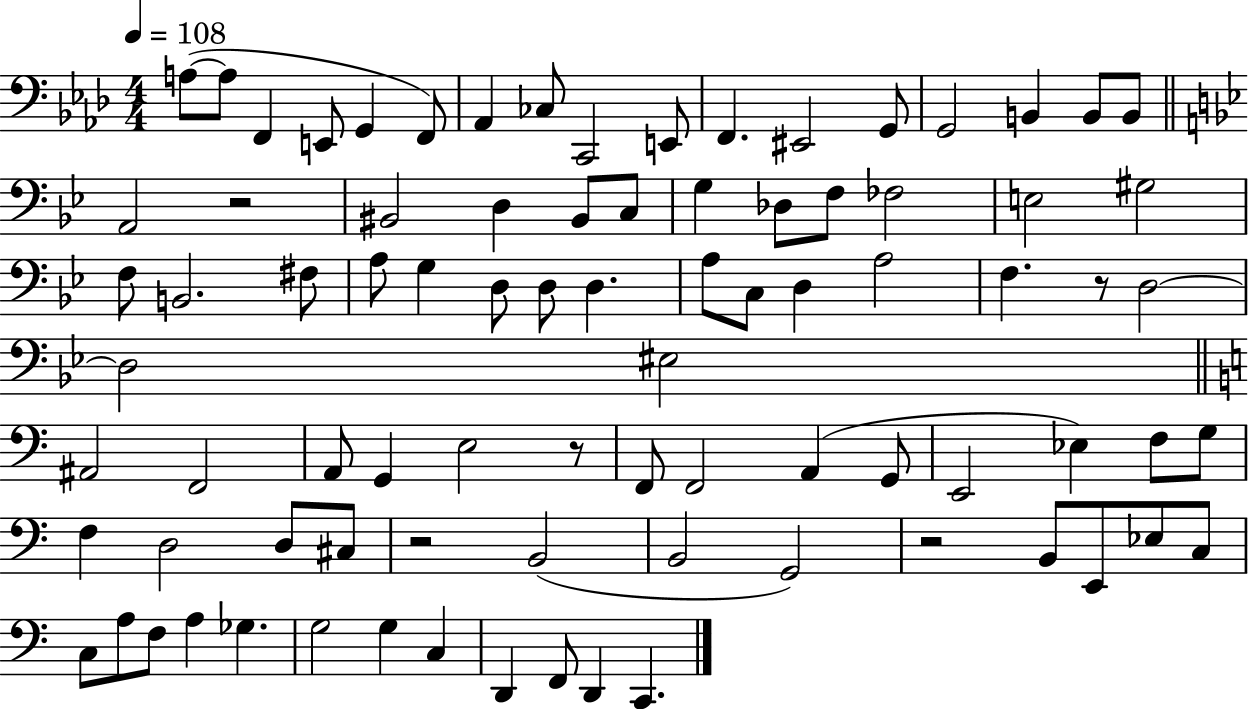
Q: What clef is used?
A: bass